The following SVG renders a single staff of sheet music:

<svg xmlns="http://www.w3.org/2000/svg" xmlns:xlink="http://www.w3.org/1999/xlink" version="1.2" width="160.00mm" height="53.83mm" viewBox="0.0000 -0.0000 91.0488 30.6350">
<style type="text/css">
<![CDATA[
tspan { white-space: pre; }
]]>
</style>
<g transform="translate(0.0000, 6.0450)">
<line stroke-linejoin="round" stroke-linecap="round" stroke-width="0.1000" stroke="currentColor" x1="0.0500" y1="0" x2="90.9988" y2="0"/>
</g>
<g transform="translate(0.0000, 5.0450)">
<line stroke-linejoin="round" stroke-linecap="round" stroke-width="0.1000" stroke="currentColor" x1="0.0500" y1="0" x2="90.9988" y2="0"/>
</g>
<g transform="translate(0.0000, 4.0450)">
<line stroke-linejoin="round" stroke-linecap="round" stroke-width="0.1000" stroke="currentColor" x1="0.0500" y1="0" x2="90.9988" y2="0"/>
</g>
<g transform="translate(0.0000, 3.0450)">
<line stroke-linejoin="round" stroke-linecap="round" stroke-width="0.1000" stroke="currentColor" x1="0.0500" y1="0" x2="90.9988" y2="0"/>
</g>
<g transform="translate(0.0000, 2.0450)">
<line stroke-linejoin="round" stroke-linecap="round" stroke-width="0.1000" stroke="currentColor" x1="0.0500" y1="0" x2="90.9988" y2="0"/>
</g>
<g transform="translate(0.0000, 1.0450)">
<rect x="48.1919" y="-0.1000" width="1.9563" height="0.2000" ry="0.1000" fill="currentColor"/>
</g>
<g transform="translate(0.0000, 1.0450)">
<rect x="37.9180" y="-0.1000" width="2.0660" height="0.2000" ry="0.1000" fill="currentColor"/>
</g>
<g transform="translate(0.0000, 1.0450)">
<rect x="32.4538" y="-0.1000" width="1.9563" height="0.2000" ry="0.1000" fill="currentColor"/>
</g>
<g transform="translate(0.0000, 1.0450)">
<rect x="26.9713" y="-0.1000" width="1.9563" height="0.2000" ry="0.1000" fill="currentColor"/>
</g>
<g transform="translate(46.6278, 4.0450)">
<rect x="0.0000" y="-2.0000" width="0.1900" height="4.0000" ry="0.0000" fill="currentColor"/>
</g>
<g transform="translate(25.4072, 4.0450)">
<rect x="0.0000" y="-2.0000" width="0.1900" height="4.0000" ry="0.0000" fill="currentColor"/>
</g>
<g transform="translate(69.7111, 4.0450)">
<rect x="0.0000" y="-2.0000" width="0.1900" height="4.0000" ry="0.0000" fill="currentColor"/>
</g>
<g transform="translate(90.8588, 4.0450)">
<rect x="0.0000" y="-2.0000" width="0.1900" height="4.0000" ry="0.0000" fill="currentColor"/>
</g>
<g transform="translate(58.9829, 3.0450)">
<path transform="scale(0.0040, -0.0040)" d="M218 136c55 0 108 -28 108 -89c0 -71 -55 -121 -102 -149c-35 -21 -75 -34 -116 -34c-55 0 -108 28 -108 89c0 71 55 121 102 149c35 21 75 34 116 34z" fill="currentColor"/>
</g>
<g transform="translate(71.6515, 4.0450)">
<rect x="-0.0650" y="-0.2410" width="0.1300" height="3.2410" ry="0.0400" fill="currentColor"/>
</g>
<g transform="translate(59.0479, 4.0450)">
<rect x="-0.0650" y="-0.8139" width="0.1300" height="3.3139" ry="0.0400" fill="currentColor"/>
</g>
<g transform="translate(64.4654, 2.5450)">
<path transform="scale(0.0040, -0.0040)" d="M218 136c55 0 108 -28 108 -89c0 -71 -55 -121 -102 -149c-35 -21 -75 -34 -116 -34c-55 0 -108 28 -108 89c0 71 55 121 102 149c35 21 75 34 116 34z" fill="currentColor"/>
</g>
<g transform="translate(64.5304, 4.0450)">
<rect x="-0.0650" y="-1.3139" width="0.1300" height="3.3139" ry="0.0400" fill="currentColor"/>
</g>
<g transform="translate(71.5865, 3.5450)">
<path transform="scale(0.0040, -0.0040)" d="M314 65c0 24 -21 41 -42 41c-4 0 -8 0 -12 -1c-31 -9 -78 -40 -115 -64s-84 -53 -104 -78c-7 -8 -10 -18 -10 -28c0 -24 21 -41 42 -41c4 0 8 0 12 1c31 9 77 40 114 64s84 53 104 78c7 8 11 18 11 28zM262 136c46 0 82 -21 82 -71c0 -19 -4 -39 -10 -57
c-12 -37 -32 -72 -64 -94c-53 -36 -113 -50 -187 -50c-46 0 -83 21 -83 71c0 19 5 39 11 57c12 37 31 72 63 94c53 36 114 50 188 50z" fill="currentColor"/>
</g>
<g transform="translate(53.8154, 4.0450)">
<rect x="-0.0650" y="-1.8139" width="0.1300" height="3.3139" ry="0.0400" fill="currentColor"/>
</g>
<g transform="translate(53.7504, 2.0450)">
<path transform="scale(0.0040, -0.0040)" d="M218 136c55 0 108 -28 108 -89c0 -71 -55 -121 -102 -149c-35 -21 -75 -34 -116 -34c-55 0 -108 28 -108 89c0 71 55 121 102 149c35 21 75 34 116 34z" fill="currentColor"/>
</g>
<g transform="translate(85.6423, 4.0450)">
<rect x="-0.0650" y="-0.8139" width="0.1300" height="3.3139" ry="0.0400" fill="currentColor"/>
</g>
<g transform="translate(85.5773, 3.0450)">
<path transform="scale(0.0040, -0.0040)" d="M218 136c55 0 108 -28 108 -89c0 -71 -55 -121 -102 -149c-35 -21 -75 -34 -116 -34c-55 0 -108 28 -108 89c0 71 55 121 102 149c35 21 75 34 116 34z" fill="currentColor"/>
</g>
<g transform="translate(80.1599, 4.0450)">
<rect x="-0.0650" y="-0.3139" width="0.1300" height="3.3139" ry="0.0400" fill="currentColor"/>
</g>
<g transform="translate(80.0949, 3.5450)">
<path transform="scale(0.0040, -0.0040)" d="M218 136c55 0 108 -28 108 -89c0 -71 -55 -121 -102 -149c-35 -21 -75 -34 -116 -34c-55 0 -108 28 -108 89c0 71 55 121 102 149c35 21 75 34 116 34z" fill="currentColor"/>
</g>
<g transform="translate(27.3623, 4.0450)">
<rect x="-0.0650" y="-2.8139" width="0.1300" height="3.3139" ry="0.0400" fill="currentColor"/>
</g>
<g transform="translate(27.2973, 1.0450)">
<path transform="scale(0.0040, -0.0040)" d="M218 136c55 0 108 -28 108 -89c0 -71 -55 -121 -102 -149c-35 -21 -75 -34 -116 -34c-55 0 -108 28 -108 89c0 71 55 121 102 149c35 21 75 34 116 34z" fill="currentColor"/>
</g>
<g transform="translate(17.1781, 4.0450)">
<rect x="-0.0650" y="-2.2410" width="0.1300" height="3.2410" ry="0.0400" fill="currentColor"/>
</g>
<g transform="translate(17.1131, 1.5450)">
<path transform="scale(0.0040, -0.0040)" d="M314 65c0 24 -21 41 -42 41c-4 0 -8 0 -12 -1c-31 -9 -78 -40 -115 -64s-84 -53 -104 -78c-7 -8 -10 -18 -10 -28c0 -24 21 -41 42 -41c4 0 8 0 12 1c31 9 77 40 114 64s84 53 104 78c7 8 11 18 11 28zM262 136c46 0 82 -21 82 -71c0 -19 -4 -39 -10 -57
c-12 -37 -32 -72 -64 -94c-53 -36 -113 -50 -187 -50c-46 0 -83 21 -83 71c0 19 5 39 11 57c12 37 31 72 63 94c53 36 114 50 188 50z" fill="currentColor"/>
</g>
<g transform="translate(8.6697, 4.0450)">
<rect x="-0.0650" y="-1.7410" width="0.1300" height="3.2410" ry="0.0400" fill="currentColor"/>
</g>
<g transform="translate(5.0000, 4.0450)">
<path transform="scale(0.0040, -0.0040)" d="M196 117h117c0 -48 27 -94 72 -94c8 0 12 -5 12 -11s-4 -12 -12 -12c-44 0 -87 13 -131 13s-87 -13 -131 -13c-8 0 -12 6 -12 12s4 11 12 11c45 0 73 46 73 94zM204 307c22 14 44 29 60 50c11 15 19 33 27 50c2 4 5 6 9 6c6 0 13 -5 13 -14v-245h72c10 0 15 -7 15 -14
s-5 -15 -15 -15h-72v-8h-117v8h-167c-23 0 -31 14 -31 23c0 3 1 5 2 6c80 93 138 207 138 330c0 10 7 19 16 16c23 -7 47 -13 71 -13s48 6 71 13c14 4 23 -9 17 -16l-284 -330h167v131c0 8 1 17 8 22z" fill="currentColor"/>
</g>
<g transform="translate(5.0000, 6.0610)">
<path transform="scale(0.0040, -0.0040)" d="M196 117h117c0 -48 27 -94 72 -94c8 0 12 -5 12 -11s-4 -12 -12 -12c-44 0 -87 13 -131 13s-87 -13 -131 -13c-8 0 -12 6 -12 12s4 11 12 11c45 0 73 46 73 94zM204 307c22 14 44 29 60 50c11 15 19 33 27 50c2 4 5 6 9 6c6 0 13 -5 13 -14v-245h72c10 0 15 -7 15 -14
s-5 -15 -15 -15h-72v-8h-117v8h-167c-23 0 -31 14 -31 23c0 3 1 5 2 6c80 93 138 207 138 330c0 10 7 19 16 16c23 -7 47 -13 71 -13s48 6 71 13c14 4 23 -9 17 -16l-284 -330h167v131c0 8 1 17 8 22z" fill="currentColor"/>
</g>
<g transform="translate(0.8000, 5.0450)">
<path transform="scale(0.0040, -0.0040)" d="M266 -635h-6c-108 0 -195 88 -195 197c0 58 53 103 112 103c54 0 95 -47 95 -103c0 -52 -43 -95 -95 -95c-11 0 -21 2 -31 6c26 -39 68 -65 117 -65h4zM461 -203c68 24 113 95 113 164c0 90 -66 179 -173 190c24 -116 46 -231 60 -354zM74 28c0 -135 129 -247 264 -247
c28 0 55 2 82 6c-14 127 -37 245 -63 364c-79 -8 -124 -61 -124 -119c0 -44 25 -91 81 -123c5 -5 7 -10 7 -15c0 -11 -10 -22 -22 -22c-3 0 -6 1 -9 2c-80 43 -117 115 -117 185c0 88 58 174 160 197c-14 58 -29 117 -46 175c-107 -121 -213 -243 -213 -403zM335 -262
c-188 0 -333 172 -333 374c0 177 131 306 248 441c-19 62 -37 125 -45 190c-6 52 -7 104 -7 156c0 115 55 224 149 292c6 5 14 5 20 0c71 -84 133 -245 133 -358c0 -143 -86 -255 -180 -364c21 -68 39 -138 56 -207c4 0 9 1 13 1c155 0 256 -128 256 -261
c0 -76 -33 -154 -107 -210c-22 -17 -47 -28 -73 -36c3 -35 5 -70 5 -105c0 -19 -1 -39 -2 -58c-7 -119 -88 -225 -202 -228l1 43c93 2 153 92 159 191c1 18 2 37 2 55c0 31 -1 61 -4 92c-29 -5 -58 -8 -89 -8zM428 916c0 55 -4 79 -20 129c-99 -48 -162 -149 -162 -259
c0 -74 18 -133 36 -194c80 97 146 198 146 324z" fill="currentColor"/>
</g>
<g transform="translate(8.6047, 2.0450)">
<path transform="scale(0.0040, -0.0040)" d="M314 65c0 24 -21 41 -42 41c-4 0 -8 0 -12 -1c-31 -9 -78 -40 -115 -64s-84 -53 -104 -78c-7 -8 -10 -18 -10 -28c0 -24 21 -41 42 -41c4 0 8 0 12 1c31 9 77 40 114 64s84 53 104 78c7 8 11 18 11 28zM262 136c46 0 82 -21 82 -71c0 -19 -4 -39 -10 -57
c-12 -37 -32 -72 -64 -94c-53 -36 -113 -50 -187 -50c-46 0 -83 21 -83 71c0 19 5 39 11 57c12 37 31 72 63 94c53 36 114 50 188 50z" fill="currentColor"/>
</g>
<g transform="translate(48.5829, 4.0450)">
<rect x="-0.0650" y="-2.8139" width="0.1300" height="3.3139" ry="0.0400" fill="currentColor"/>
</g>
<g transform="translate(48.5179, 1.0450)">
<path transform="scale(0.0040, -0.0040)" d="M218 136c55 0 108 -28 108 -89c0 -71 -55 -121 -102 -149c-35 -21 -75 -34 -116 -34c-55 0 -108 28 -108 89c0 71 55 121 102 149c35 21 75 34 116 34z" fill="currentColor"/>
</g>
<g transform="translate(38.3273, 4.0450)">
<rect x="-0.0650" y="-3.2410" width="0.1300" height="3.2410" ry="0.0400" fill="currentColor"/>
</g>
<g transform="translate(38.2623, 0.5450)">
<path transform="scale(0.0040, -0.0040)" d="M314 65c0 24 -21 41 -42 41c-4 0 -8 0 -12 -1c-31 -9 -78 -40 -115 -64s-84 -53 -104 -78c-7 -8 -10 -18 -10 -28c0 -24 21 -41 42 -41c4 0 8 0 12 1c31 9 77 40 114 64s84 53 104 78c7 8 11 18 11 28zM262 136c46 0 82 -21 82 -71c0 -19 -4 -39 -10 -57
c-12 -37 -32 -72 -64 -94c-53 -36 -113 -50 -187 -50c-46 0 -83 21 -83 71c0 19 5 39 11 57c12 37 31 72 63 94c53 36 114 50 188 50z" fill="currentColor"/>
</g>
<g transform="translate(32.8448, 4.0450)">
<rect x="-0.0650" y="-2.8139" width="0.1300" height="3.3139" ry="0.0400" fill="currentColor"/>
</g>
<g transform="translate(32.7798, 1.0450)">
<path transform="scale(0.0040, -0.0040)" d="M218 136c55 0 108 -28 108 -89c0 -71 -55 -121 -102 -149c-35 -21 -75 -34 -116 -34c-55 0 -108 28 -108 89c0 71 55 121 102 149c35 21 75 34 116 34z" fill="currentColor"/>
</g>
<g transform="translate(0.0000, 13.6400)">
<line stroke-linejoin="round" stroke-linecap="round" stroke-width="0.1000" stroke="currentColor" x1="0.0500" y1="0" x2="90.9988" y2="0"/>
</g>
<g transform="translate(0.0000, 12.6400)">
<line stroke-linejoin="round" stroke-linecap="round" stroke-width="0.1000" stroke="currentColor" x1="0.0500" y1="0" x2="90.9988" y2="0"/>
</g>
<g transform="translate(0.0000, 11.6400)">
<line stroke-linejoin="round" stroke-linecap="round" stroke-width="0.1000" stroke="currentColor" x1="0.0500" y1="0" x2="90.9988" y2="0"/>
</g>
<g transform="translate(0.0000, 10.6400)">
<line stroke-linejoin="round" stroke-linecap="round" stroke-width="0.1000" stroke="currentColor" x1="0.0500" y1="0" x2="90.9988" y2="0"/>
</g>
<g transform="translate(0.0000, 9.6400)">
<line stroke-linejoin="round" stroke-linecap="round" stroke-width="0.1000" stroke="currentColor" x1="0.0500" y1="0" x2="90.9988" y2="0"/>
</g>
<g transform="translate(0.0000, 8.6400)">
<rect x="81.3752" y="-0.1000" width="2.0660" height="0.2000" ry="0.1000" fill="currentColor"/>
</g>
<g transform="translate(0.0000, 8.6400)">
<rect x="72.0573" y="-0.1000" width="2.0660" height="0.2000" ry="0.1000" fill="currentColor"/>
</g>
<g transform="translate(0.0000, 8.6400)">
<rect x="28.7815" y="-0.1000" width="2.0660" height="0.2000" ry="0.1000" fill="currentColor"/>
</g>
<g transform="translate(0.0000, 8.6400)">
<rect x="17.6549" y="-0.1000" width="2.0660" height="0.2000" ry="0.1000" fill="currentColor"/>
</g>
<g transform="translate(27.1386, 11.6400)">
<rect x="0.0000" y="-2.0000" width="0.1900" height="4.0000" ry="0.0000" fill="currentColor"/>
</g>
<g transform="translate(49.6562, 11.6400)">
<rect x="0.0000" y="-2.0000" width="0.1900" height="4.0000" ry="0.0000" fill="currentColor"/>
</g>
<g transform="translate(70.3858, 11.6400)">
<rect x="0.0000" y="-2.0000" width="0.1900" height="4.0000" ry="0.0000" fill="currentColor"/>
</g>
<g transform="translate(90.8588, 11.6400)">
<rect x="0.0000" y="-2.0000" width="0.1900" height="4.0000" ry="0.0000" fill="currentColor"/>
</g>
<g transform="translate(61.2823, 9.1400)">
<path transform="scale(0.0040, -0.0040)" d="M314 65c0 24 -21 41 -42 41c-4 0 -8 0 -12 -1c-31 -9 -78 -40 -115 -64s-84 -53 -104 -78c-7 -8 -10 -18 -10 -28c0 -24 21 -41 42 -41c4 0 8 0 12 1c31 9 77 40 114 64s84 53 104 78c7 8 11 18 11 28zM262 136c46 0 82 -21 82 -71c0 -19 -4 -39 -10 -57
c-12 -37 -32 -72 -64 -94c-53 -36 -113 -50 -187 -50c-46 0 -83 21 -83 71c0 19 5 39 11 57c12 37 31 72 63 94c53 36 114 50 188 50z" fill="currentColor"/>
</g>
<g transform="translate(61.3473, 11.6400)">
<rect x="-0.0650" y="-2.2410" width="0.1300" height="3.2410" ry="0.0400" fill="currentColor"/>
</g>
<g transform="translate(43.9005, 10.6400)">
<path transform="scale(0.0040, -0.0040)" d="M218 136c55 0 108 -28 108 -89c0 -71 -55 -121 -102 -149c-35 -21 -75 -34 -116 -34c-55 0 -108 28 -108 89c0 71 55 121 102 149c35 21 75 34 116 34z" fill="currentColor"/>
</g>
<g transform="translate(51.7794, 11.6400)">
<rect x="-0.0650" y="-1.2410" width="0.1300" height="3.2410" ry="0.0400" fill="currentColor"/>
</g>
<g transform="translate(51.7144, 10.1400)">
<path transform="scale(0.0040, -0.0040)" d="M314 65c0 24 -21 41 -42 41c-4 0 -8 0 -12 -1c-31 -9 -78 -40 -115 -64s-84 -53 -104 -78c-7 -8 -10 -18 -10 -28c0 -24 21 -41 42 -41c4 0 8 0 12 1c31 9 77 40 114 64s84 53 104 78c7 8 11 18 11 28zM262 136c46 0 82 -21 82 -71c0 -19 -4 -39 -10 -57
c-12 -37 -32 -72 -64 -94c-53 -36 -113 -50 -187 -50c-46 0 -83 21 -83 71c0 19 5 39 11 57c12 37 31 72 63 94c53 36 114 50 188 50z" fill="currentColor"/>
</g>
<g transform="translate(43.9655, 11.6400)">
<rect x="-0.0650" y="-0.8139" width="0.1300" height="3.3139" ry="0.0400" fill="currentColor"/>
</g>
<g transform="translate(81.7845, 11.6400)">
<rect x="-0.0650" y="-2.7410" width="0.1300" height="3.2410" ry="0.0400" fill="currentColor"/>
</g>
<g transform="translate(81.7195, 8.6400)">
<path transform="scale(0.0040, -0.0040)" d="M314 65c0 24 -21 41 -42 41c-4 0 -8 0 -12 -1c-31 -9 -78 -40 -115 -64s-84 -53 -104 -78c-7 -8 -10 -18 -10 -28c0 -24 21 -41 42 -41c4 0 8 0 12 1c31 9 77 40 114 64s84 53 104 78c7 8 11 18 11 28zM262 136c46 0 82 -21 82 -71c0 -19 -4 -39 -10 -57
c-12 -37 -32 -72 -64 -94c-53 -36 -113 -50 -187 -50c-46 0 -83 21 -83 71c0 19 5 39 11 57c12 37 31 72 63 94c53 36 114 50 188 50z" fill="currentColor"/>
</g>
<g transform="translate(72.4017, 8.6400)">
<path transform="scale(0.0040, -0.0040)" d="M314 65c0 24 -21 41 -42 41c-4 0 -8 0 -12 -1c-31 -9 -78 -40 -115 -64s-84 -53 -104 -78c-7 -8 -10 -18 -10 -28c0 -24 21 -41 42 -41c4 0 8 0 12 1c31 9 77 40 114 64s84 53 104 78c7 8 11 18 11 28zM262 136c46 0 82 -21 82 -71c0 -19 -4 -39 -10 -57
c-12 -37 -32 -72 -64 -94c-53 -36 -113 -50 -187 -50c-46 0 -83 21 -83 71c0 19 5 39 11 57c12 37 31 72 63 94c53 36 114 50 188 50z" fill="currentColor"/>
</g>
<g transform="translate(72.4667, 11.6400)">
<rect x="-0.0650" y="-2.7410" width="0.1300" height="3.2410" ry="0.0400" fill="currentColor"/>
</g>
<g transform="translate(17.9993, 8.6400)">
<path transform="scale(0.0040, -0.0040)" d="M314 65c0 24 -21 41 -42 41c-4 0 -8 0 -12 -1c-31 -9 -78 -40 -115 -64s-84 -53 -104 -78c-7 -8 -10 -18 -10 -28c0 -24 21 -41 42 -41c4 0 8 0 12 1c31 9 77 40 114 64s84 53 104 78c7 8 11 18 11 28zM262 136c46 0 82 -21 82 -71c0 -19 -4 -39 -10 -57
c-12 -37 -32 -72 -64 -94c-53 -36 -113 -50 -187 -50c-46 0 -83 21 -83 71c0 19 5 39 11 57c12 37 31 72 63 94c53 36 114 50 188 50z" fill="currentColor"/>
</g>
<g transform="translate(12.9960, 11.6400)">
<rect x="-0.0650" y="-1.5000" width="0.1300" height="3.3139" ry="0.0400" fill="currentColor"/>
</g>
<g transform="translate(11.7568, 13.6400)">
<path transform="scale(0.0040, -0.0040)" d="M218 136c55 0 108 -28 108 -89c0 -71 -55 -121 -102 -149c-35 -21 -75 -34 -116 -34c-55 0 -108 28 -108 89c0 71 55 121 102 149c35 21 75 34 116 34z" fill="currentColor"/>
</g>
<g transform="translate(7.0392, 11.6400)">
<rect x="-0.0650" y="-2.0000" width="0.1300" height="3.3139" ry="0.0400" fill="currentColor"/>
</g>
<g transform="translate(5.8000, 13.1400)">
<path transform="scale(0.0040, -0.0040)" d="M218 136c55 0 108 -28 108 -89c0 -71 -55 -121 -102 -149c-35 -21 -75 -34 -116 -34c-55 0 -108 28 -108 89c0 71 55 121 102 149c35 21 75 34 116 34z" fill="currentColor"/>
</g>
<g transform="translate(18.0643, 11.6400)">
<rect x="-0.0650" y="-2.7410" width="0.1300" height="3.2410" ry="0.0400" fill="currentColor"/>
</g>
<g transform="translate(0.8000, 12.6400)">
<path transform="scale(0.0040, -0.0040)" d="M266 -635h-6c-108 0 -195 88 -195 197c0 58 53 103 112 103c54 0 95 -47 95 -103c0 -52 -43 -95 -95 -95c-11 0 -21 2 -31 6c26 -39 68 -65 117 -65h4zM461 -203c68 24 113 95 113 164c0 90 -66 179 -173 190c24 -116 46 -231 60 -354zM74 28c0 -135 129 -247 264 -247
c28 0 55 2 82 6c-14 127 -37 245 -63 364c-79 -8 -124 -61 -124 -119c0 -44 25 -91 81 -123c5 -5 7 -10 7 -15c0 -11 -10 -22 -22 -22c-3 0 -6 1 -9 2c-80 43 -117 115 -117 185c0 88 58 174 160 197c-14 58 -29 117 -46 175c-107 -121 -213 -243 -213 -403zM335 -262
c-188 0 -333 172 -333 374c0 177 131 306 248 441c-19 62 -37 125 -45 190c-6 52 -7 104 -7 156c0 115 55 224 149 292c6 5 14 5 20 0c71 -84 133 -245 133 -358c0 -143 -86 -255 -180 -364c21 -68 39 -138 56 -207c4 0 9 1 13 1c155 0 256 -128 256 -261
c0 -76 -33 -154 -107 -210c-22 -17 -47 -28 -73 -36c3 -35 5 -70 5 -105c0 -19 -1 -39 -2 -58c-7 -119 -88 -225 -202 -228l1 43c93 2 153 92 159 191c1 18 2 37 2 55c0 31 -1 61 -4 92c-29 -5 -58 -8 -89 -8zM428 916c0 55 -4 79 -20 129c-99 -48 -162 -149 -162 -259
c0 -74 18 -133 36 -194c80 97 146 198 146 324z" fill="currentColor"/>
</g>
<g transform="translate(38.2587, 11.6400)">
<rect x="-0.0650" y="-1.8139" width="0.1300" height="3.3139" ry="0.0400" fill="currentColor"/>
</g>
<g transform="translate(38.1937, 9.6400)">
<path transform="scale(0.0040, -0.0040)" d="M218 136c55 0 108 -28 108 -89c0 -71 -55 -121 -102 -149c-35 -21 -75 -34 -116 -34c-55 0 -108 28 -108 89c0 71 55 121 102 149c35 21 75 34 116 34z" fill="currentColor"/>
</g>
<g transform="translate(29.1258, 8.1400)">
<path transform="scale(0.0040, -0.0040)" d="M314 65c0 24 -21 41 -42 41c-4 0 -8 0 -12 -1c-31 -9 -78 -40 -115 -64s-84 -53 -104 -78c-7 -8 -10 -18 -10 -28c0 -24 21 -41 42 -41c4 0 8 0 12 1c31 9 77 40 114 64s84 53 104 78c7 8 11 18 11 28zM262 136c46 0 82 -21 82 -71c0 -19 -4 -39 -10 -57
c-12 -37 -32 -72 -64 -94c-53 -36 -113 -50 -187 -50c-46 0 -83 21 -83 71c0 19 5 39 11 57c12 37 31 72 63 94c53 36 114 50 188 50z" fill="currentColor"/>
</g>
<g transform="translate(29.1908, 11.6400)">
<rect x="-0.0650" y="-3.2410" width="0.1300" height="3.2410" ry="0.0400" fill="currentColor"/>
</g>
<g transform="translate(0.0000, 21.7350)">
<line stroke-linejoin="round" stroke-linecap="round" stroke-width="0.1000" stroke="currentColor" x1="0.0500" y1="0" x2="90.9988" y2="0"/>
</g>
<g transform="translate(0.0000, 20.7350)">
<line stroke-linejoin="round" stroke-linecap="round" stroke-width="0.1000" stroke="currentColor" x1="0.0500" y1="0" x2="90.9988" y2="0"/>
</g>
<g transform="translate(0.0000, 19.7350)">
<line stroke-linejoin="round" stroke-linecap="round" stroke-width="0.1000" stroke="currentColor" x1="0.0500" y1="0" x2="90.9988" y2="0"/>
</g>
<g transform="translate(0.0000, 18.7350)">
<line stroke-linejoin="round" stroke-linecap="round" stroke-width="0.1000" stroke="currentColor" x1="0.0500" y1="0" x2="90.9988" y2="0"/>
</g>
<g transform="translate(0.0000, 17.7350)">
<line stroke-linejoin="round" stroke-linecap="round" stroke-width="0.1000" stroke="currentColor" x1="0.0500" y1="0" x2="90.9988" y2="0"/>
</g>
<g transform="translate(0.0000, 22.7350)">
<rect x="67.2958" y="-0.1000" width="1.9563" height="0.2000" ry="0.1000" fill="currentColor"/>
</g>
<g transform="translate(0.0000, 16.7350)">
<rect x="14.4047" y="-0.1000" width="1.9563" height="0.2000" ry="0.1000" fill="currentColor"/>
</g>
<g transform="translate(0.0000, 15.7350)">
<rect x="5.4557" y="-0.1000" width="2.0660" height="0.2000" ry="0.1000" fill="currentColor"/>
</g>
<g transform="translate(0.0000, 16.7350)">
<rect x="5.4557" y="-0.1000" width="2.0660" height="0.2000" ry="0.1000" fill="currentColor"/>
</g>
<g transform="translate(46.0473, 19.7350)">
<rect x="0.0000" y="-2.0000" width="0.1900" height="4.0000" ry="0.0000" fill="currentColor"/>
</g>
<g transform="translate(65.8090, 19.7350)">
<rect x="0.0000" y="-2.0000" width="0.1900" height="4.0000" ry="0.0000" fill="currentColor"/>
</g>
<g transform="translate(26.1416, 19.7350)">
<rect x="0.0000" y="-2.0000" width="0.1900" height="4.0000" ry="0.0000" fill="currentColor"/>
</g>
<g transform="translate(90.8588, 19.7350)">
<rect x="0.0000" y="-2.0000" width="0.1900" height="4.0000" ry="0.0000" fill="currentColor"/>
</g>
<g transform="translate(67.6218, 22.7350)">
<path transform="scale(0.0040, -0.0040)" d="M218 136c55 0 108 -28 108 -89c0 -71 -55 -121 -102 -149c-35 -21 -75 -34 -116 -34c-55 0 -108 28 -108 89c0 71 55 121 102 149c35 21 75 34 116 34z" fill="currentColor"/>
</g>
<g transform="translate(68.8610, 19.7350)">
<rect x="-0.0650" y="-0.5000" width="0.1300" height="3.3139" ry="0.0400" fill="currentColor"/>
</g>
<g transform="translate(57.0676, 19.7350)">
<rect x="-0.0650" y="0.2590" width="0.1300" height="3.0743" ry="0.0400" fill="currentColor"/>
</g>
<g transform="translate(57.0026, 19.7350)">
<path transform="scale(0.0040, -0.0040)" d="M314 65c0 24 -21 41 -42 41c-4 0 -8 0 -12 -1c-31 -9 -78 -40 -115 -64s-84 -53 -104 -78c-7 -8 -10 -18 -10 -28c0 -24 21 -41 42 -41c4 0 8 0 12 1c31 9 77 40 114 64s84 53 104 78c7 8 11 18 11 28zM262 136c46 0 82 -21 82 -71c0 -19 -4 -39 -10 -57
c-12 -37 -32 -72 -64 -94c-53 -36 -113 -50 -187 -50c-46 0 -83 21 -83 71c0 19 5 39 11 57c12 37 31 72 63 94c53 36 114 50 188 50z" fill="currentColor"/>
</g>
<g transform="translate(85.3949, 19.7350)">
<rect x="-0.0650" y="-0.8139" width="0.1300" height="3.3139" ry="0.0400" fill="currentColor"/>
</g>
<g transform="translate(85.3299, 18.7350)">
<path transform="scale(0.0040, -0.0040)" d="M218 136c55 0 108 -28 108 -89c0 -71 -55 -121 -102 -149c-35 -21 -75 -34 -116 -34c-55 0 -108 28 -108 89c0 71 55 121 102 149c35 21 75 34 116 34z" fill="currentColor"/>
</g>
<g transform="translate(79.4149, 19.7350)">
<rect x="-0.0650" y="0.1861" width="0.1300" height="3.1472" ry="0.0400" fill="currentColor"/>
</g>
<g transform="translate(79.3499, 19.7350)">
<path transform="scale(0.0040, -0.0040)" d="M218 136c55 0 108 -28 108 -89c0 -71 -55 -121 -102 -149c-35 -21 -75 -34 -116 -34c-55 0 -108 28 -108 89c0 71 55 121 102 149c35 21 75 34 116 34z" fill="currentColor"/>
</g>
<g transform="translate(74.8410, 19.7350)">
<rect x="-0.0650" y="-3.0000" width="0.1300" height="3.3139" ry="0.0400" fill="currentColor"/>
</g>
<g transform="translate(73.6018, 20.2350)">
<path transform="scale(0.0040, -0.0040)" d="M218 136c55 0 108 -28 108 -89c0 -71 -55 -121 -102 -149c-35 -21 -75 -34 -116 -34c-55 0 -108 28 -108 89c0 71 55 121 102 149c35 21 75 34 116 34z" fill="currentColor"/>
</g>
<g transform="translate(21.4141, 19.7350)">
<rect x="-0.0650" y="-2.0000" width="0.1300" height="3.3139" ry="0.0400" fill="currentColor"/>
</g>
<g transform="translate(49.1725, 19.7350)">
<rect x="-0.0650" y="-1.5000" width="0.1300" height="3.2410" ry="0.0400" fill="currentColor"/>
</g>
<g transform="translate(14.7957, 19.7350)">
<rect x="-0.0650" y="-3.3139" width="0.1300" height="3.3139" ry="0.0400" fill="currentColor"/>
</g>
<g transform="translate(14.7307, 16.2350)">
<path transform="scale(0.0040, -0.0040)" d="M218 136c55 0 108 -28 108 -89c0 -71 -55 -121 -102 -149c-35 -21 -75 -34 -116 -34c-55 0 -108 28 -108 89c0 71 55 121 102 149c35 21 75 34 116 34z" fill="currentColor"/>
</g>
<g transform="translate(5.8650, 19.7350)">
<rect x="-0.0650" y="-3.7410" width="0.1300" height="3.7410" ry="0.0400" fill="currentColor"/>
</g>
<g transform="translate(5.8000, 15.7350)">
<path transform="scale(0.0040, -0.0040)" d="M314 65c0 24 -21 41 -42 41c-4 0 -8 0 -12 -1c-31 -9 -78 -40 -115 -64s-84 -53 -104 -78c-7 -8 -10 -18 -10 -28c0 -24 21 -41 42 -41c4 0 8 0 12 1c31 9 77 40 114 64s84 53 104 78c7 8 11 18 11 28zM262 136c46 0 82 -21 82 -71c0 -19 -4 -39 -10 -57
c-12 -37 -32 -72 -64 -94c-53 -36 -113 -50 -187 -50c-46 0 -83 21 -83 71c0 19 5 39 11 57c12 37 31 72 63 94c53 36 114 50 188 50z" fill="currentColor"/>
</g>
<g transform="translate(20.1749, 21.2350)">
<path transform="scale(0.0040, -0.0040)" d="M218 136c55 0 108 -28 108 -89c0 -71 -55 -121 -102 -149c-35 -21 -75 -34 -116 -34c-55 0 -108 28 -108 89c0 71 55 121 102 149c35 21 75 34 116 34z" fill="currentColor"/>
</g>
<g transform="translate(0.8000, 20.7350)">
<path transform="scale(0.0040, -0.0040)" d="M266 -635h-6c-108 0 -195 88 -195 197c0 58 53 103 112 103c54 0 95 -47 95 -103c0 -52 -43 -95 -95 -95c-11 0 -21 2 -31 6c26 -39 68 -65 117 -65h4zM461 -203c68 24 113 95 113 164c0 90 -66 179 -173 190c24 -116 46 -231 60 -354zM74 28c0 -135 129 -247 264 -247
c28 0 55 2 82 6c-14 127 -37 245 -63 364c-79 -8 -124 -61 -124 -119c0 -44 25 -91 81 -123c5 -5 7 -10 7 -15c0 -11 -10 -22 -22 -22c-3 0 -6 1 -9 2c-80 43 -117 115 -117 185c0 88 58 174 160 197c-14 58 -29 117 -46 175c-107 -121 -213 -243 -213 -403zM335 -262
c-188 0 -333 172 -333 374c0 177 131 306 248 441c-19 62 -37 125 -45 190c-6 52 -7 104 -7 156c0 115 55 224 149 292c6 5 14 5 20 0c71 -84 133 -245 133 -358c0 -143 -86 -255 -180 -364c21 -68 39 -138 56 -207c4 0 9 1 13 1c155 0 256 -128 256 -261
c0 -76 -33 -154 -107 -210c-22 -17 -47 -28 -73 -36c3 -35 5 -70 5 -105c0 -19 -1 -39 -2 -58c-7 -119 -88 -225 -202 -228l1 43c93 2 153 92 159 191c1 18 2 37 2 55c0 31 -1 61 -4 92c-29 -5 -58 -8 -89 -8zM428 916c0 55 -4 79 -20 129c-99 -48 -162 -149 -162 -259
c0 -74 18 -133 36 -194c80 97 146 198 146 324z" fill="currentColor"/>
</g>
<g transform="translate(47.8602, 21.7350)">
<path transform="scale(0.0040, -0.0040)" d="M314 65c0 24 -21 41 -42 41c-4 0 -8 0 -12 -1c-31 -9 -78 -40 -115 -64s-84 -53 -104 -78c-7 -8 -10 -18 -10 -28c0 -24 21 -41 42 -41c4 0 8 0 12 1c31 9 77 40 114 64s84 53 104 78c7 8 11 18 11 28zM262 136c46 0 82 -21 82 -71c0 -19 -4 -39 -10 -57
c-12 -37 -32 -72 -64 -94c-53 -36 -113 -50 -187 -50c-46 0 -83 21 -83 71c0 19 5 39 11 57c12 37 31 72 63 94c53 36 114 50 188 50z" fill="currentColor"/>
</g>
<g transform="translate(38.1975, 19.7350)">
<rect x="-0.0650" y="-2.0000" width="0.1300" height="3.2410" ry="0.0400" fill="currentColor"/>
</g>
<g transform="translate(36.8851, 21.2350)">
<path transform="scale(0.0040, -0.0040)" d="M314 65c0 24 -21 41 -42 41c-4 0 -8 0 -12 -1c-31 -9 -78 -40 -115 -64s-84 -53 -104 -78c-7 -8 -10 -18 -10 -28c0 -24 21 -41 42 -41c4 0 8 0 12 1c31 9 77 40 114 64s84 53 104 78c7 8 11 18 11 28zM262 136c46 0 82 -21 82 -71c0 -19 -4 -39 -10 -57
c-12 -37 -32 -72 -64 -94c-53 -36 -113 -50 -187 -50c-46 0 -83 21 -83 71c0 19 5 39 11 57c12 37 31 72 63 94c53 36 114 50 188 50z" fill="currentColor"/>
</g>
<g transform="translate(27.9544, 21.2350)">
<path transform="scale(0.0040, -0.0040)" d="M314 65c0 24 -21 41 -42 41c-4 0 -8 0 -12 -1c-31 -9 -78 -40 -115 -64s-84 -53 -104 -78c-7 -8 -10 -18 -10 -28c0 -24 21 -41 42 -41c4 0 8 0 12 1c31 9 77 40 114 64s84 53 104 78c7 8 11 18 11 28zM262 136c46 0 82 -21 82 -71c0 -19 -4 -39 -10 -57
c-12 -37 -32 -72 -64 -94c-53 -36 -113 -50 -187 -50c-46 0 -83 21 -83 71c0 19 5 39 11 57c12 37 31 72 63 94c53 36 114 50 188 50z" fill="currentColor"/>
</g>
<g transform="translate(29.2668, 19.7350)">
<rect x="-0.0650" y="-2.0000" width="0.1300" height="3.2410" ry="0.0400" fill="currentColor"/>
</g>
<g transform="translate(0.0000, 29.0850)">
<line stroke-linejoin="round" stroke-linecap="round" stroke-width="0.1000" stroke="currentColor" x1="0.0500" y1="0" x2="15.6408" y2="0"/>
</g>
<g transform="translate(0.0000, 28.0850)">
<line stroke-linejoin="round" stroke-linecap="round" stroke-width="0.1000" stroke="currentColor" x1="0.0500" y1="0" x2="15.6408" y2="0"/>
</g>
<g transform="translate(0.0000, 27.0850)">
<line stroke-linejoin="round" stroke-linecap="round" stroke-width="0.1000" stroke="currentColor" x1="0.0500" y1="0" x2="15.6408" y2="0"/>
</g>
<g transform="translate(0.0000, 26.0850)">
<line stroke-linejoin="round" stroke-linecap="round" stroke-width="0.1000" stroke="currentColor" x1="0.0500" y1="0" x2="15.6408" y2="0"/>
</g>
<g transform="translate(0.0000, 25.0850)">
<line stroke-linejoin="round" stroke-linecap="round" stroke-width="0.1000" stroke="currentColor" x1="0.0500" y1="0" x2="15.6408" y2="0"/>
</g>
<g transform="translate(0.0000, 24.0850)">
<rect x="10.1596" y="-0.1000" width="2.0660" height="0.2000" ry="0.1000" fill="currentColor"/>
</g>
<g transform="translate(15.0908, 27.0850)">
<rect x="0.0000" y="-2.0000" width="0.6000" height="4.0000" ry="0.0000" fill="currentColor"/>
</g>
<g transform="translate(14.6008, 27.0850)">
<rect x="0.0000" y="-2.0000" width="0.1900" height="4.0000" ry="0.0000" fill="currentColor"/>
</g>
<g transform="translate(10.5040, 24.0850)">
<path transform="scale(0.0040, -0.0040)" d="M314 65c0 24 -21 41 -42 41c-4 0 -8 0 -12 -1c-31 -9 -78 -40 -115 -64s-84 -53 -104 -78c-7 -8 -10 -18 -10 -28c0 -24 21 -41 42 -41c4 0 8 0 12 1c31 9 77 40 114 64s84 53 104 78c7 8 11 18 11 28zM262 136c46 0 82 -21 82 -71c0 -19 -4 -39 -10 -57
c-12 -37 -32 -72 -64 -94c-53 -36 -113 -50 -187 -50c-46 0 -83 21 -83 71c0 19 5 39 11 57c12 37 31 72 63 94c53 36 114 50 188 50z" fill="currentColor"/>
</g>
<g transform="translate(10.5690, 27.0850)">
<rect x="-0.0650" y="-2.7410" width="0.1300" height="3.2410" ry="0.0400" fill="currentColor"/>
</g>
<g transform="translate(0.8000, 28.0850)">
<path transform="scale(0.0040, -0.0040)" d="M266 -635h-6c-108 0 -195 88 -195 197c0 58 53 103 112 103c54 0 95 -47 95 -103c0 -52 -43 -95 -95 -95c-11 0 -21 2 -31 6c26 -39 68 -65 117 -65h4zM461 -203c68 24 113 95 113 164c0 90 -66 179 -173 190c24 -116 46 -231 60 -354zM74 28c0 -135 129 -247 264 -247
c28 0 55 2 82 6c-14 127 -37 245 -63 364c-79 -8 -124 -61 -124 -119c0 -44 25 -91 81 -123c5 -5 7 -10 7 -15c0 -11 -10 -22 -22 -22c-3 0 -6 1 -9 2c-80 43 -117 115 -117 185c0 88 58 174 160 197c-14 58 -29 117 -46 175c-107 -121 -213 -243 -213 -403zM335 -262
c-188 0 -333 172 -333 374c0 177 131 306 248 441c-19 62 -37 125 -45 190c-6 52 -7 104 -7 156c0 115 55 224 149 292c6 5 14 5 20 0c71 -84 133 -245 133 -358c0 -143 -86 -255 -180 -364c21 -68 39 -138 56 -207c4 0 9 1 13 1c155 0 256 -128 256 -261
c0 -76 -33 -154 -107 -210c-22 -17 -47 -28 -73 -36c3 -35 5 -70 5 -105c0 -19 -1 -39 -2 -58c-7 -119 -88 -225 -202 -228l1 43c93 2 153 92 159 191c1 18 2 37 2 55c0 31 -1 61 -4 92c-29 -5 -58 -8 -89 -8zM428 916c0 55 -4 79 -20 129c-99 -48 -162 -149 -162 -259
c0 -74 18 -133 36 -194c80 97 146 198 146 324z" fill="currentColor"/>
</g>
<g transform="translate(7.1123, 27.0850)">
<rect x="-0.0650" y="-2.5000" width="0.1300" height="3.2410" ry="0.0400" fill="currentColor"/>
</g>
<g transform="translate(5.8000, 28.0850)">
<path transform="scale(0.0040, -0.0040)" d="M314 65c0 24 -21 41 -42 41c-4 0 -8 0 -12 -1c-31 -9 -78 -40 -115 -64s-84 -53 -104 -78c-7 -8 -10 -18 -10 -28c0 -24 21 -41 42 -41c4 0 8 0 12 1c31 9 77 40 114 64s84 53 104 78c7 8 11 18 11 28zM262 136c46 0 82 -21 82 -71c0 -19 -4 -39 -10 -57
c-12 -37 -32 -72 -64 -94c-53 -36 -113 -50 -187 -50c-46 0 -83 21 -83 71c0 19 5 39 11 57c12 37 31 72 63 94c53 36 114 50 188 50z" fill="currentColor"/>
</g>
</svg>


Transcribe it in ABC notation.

X:1
T:
M:4/4
L:1/8
K:C
f4 g4 | a2 a2 b4 | a2 f2 d2 e2 | c4 c2 d2 |
F2 E2 a4 | b4 f2 d2 | e4 g4 | a4 a4 |
c'4 b2 F2 | F4 F4 | E4 B4 | C2 A2 B2 d2 |
G4 a4 |]